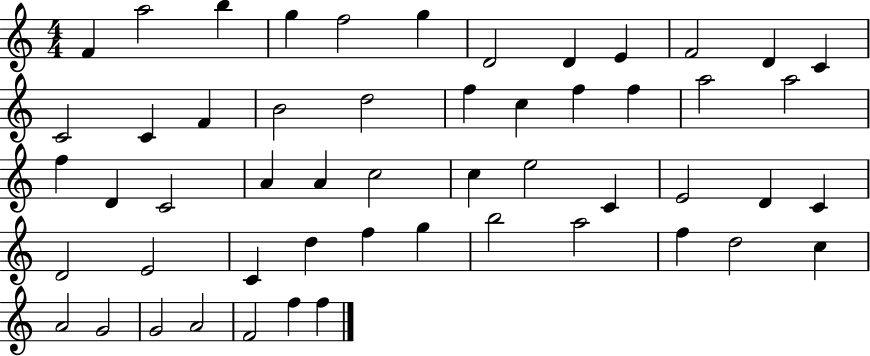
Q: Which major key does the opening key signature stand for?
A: C major